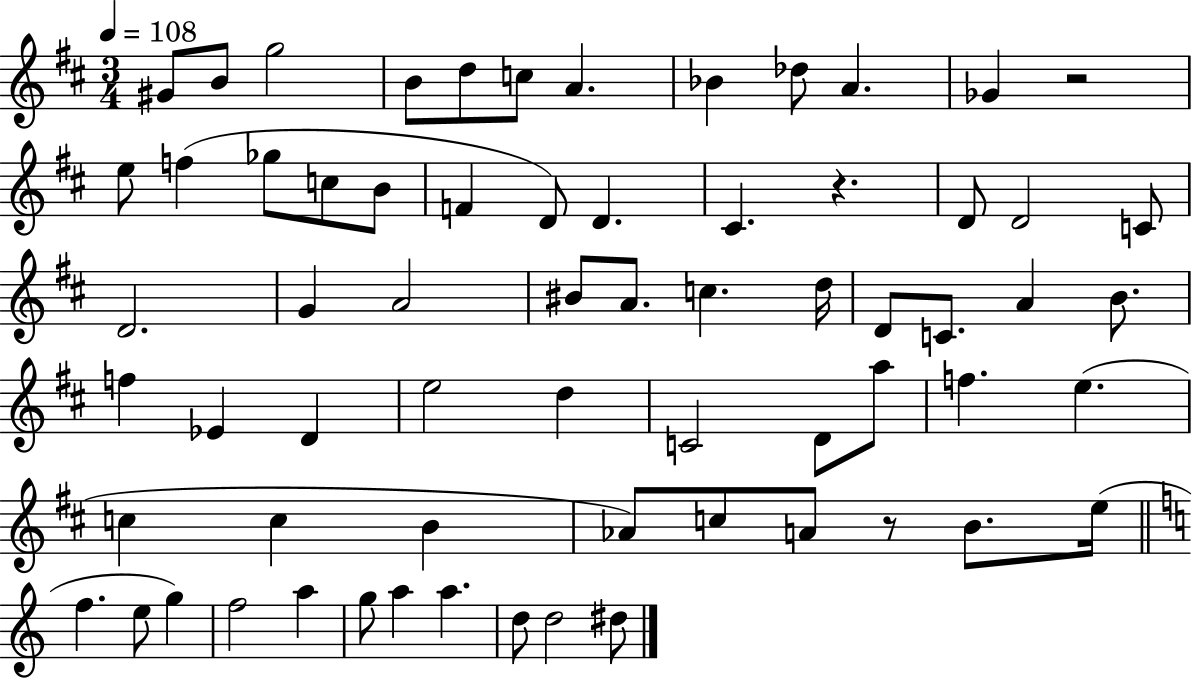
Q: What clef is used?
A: treble